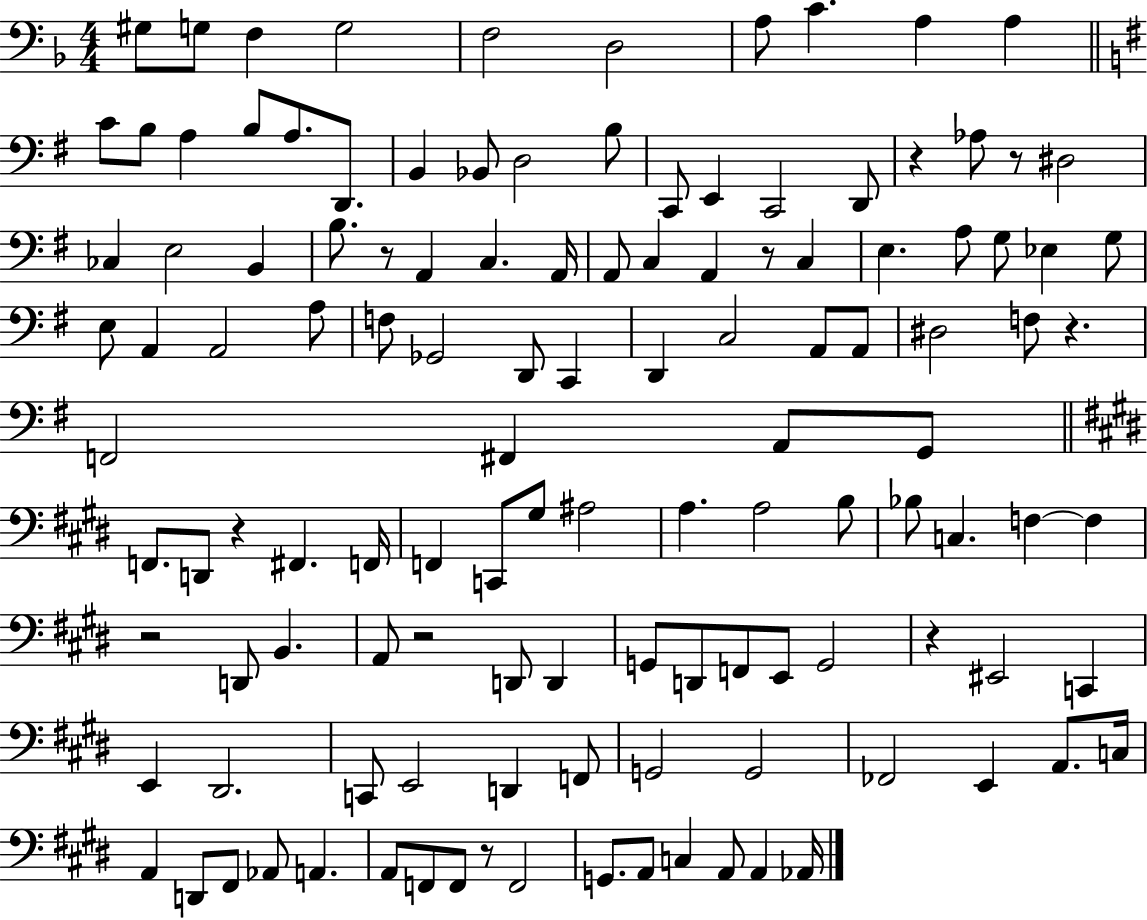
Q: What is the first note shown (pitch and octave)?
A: G#3